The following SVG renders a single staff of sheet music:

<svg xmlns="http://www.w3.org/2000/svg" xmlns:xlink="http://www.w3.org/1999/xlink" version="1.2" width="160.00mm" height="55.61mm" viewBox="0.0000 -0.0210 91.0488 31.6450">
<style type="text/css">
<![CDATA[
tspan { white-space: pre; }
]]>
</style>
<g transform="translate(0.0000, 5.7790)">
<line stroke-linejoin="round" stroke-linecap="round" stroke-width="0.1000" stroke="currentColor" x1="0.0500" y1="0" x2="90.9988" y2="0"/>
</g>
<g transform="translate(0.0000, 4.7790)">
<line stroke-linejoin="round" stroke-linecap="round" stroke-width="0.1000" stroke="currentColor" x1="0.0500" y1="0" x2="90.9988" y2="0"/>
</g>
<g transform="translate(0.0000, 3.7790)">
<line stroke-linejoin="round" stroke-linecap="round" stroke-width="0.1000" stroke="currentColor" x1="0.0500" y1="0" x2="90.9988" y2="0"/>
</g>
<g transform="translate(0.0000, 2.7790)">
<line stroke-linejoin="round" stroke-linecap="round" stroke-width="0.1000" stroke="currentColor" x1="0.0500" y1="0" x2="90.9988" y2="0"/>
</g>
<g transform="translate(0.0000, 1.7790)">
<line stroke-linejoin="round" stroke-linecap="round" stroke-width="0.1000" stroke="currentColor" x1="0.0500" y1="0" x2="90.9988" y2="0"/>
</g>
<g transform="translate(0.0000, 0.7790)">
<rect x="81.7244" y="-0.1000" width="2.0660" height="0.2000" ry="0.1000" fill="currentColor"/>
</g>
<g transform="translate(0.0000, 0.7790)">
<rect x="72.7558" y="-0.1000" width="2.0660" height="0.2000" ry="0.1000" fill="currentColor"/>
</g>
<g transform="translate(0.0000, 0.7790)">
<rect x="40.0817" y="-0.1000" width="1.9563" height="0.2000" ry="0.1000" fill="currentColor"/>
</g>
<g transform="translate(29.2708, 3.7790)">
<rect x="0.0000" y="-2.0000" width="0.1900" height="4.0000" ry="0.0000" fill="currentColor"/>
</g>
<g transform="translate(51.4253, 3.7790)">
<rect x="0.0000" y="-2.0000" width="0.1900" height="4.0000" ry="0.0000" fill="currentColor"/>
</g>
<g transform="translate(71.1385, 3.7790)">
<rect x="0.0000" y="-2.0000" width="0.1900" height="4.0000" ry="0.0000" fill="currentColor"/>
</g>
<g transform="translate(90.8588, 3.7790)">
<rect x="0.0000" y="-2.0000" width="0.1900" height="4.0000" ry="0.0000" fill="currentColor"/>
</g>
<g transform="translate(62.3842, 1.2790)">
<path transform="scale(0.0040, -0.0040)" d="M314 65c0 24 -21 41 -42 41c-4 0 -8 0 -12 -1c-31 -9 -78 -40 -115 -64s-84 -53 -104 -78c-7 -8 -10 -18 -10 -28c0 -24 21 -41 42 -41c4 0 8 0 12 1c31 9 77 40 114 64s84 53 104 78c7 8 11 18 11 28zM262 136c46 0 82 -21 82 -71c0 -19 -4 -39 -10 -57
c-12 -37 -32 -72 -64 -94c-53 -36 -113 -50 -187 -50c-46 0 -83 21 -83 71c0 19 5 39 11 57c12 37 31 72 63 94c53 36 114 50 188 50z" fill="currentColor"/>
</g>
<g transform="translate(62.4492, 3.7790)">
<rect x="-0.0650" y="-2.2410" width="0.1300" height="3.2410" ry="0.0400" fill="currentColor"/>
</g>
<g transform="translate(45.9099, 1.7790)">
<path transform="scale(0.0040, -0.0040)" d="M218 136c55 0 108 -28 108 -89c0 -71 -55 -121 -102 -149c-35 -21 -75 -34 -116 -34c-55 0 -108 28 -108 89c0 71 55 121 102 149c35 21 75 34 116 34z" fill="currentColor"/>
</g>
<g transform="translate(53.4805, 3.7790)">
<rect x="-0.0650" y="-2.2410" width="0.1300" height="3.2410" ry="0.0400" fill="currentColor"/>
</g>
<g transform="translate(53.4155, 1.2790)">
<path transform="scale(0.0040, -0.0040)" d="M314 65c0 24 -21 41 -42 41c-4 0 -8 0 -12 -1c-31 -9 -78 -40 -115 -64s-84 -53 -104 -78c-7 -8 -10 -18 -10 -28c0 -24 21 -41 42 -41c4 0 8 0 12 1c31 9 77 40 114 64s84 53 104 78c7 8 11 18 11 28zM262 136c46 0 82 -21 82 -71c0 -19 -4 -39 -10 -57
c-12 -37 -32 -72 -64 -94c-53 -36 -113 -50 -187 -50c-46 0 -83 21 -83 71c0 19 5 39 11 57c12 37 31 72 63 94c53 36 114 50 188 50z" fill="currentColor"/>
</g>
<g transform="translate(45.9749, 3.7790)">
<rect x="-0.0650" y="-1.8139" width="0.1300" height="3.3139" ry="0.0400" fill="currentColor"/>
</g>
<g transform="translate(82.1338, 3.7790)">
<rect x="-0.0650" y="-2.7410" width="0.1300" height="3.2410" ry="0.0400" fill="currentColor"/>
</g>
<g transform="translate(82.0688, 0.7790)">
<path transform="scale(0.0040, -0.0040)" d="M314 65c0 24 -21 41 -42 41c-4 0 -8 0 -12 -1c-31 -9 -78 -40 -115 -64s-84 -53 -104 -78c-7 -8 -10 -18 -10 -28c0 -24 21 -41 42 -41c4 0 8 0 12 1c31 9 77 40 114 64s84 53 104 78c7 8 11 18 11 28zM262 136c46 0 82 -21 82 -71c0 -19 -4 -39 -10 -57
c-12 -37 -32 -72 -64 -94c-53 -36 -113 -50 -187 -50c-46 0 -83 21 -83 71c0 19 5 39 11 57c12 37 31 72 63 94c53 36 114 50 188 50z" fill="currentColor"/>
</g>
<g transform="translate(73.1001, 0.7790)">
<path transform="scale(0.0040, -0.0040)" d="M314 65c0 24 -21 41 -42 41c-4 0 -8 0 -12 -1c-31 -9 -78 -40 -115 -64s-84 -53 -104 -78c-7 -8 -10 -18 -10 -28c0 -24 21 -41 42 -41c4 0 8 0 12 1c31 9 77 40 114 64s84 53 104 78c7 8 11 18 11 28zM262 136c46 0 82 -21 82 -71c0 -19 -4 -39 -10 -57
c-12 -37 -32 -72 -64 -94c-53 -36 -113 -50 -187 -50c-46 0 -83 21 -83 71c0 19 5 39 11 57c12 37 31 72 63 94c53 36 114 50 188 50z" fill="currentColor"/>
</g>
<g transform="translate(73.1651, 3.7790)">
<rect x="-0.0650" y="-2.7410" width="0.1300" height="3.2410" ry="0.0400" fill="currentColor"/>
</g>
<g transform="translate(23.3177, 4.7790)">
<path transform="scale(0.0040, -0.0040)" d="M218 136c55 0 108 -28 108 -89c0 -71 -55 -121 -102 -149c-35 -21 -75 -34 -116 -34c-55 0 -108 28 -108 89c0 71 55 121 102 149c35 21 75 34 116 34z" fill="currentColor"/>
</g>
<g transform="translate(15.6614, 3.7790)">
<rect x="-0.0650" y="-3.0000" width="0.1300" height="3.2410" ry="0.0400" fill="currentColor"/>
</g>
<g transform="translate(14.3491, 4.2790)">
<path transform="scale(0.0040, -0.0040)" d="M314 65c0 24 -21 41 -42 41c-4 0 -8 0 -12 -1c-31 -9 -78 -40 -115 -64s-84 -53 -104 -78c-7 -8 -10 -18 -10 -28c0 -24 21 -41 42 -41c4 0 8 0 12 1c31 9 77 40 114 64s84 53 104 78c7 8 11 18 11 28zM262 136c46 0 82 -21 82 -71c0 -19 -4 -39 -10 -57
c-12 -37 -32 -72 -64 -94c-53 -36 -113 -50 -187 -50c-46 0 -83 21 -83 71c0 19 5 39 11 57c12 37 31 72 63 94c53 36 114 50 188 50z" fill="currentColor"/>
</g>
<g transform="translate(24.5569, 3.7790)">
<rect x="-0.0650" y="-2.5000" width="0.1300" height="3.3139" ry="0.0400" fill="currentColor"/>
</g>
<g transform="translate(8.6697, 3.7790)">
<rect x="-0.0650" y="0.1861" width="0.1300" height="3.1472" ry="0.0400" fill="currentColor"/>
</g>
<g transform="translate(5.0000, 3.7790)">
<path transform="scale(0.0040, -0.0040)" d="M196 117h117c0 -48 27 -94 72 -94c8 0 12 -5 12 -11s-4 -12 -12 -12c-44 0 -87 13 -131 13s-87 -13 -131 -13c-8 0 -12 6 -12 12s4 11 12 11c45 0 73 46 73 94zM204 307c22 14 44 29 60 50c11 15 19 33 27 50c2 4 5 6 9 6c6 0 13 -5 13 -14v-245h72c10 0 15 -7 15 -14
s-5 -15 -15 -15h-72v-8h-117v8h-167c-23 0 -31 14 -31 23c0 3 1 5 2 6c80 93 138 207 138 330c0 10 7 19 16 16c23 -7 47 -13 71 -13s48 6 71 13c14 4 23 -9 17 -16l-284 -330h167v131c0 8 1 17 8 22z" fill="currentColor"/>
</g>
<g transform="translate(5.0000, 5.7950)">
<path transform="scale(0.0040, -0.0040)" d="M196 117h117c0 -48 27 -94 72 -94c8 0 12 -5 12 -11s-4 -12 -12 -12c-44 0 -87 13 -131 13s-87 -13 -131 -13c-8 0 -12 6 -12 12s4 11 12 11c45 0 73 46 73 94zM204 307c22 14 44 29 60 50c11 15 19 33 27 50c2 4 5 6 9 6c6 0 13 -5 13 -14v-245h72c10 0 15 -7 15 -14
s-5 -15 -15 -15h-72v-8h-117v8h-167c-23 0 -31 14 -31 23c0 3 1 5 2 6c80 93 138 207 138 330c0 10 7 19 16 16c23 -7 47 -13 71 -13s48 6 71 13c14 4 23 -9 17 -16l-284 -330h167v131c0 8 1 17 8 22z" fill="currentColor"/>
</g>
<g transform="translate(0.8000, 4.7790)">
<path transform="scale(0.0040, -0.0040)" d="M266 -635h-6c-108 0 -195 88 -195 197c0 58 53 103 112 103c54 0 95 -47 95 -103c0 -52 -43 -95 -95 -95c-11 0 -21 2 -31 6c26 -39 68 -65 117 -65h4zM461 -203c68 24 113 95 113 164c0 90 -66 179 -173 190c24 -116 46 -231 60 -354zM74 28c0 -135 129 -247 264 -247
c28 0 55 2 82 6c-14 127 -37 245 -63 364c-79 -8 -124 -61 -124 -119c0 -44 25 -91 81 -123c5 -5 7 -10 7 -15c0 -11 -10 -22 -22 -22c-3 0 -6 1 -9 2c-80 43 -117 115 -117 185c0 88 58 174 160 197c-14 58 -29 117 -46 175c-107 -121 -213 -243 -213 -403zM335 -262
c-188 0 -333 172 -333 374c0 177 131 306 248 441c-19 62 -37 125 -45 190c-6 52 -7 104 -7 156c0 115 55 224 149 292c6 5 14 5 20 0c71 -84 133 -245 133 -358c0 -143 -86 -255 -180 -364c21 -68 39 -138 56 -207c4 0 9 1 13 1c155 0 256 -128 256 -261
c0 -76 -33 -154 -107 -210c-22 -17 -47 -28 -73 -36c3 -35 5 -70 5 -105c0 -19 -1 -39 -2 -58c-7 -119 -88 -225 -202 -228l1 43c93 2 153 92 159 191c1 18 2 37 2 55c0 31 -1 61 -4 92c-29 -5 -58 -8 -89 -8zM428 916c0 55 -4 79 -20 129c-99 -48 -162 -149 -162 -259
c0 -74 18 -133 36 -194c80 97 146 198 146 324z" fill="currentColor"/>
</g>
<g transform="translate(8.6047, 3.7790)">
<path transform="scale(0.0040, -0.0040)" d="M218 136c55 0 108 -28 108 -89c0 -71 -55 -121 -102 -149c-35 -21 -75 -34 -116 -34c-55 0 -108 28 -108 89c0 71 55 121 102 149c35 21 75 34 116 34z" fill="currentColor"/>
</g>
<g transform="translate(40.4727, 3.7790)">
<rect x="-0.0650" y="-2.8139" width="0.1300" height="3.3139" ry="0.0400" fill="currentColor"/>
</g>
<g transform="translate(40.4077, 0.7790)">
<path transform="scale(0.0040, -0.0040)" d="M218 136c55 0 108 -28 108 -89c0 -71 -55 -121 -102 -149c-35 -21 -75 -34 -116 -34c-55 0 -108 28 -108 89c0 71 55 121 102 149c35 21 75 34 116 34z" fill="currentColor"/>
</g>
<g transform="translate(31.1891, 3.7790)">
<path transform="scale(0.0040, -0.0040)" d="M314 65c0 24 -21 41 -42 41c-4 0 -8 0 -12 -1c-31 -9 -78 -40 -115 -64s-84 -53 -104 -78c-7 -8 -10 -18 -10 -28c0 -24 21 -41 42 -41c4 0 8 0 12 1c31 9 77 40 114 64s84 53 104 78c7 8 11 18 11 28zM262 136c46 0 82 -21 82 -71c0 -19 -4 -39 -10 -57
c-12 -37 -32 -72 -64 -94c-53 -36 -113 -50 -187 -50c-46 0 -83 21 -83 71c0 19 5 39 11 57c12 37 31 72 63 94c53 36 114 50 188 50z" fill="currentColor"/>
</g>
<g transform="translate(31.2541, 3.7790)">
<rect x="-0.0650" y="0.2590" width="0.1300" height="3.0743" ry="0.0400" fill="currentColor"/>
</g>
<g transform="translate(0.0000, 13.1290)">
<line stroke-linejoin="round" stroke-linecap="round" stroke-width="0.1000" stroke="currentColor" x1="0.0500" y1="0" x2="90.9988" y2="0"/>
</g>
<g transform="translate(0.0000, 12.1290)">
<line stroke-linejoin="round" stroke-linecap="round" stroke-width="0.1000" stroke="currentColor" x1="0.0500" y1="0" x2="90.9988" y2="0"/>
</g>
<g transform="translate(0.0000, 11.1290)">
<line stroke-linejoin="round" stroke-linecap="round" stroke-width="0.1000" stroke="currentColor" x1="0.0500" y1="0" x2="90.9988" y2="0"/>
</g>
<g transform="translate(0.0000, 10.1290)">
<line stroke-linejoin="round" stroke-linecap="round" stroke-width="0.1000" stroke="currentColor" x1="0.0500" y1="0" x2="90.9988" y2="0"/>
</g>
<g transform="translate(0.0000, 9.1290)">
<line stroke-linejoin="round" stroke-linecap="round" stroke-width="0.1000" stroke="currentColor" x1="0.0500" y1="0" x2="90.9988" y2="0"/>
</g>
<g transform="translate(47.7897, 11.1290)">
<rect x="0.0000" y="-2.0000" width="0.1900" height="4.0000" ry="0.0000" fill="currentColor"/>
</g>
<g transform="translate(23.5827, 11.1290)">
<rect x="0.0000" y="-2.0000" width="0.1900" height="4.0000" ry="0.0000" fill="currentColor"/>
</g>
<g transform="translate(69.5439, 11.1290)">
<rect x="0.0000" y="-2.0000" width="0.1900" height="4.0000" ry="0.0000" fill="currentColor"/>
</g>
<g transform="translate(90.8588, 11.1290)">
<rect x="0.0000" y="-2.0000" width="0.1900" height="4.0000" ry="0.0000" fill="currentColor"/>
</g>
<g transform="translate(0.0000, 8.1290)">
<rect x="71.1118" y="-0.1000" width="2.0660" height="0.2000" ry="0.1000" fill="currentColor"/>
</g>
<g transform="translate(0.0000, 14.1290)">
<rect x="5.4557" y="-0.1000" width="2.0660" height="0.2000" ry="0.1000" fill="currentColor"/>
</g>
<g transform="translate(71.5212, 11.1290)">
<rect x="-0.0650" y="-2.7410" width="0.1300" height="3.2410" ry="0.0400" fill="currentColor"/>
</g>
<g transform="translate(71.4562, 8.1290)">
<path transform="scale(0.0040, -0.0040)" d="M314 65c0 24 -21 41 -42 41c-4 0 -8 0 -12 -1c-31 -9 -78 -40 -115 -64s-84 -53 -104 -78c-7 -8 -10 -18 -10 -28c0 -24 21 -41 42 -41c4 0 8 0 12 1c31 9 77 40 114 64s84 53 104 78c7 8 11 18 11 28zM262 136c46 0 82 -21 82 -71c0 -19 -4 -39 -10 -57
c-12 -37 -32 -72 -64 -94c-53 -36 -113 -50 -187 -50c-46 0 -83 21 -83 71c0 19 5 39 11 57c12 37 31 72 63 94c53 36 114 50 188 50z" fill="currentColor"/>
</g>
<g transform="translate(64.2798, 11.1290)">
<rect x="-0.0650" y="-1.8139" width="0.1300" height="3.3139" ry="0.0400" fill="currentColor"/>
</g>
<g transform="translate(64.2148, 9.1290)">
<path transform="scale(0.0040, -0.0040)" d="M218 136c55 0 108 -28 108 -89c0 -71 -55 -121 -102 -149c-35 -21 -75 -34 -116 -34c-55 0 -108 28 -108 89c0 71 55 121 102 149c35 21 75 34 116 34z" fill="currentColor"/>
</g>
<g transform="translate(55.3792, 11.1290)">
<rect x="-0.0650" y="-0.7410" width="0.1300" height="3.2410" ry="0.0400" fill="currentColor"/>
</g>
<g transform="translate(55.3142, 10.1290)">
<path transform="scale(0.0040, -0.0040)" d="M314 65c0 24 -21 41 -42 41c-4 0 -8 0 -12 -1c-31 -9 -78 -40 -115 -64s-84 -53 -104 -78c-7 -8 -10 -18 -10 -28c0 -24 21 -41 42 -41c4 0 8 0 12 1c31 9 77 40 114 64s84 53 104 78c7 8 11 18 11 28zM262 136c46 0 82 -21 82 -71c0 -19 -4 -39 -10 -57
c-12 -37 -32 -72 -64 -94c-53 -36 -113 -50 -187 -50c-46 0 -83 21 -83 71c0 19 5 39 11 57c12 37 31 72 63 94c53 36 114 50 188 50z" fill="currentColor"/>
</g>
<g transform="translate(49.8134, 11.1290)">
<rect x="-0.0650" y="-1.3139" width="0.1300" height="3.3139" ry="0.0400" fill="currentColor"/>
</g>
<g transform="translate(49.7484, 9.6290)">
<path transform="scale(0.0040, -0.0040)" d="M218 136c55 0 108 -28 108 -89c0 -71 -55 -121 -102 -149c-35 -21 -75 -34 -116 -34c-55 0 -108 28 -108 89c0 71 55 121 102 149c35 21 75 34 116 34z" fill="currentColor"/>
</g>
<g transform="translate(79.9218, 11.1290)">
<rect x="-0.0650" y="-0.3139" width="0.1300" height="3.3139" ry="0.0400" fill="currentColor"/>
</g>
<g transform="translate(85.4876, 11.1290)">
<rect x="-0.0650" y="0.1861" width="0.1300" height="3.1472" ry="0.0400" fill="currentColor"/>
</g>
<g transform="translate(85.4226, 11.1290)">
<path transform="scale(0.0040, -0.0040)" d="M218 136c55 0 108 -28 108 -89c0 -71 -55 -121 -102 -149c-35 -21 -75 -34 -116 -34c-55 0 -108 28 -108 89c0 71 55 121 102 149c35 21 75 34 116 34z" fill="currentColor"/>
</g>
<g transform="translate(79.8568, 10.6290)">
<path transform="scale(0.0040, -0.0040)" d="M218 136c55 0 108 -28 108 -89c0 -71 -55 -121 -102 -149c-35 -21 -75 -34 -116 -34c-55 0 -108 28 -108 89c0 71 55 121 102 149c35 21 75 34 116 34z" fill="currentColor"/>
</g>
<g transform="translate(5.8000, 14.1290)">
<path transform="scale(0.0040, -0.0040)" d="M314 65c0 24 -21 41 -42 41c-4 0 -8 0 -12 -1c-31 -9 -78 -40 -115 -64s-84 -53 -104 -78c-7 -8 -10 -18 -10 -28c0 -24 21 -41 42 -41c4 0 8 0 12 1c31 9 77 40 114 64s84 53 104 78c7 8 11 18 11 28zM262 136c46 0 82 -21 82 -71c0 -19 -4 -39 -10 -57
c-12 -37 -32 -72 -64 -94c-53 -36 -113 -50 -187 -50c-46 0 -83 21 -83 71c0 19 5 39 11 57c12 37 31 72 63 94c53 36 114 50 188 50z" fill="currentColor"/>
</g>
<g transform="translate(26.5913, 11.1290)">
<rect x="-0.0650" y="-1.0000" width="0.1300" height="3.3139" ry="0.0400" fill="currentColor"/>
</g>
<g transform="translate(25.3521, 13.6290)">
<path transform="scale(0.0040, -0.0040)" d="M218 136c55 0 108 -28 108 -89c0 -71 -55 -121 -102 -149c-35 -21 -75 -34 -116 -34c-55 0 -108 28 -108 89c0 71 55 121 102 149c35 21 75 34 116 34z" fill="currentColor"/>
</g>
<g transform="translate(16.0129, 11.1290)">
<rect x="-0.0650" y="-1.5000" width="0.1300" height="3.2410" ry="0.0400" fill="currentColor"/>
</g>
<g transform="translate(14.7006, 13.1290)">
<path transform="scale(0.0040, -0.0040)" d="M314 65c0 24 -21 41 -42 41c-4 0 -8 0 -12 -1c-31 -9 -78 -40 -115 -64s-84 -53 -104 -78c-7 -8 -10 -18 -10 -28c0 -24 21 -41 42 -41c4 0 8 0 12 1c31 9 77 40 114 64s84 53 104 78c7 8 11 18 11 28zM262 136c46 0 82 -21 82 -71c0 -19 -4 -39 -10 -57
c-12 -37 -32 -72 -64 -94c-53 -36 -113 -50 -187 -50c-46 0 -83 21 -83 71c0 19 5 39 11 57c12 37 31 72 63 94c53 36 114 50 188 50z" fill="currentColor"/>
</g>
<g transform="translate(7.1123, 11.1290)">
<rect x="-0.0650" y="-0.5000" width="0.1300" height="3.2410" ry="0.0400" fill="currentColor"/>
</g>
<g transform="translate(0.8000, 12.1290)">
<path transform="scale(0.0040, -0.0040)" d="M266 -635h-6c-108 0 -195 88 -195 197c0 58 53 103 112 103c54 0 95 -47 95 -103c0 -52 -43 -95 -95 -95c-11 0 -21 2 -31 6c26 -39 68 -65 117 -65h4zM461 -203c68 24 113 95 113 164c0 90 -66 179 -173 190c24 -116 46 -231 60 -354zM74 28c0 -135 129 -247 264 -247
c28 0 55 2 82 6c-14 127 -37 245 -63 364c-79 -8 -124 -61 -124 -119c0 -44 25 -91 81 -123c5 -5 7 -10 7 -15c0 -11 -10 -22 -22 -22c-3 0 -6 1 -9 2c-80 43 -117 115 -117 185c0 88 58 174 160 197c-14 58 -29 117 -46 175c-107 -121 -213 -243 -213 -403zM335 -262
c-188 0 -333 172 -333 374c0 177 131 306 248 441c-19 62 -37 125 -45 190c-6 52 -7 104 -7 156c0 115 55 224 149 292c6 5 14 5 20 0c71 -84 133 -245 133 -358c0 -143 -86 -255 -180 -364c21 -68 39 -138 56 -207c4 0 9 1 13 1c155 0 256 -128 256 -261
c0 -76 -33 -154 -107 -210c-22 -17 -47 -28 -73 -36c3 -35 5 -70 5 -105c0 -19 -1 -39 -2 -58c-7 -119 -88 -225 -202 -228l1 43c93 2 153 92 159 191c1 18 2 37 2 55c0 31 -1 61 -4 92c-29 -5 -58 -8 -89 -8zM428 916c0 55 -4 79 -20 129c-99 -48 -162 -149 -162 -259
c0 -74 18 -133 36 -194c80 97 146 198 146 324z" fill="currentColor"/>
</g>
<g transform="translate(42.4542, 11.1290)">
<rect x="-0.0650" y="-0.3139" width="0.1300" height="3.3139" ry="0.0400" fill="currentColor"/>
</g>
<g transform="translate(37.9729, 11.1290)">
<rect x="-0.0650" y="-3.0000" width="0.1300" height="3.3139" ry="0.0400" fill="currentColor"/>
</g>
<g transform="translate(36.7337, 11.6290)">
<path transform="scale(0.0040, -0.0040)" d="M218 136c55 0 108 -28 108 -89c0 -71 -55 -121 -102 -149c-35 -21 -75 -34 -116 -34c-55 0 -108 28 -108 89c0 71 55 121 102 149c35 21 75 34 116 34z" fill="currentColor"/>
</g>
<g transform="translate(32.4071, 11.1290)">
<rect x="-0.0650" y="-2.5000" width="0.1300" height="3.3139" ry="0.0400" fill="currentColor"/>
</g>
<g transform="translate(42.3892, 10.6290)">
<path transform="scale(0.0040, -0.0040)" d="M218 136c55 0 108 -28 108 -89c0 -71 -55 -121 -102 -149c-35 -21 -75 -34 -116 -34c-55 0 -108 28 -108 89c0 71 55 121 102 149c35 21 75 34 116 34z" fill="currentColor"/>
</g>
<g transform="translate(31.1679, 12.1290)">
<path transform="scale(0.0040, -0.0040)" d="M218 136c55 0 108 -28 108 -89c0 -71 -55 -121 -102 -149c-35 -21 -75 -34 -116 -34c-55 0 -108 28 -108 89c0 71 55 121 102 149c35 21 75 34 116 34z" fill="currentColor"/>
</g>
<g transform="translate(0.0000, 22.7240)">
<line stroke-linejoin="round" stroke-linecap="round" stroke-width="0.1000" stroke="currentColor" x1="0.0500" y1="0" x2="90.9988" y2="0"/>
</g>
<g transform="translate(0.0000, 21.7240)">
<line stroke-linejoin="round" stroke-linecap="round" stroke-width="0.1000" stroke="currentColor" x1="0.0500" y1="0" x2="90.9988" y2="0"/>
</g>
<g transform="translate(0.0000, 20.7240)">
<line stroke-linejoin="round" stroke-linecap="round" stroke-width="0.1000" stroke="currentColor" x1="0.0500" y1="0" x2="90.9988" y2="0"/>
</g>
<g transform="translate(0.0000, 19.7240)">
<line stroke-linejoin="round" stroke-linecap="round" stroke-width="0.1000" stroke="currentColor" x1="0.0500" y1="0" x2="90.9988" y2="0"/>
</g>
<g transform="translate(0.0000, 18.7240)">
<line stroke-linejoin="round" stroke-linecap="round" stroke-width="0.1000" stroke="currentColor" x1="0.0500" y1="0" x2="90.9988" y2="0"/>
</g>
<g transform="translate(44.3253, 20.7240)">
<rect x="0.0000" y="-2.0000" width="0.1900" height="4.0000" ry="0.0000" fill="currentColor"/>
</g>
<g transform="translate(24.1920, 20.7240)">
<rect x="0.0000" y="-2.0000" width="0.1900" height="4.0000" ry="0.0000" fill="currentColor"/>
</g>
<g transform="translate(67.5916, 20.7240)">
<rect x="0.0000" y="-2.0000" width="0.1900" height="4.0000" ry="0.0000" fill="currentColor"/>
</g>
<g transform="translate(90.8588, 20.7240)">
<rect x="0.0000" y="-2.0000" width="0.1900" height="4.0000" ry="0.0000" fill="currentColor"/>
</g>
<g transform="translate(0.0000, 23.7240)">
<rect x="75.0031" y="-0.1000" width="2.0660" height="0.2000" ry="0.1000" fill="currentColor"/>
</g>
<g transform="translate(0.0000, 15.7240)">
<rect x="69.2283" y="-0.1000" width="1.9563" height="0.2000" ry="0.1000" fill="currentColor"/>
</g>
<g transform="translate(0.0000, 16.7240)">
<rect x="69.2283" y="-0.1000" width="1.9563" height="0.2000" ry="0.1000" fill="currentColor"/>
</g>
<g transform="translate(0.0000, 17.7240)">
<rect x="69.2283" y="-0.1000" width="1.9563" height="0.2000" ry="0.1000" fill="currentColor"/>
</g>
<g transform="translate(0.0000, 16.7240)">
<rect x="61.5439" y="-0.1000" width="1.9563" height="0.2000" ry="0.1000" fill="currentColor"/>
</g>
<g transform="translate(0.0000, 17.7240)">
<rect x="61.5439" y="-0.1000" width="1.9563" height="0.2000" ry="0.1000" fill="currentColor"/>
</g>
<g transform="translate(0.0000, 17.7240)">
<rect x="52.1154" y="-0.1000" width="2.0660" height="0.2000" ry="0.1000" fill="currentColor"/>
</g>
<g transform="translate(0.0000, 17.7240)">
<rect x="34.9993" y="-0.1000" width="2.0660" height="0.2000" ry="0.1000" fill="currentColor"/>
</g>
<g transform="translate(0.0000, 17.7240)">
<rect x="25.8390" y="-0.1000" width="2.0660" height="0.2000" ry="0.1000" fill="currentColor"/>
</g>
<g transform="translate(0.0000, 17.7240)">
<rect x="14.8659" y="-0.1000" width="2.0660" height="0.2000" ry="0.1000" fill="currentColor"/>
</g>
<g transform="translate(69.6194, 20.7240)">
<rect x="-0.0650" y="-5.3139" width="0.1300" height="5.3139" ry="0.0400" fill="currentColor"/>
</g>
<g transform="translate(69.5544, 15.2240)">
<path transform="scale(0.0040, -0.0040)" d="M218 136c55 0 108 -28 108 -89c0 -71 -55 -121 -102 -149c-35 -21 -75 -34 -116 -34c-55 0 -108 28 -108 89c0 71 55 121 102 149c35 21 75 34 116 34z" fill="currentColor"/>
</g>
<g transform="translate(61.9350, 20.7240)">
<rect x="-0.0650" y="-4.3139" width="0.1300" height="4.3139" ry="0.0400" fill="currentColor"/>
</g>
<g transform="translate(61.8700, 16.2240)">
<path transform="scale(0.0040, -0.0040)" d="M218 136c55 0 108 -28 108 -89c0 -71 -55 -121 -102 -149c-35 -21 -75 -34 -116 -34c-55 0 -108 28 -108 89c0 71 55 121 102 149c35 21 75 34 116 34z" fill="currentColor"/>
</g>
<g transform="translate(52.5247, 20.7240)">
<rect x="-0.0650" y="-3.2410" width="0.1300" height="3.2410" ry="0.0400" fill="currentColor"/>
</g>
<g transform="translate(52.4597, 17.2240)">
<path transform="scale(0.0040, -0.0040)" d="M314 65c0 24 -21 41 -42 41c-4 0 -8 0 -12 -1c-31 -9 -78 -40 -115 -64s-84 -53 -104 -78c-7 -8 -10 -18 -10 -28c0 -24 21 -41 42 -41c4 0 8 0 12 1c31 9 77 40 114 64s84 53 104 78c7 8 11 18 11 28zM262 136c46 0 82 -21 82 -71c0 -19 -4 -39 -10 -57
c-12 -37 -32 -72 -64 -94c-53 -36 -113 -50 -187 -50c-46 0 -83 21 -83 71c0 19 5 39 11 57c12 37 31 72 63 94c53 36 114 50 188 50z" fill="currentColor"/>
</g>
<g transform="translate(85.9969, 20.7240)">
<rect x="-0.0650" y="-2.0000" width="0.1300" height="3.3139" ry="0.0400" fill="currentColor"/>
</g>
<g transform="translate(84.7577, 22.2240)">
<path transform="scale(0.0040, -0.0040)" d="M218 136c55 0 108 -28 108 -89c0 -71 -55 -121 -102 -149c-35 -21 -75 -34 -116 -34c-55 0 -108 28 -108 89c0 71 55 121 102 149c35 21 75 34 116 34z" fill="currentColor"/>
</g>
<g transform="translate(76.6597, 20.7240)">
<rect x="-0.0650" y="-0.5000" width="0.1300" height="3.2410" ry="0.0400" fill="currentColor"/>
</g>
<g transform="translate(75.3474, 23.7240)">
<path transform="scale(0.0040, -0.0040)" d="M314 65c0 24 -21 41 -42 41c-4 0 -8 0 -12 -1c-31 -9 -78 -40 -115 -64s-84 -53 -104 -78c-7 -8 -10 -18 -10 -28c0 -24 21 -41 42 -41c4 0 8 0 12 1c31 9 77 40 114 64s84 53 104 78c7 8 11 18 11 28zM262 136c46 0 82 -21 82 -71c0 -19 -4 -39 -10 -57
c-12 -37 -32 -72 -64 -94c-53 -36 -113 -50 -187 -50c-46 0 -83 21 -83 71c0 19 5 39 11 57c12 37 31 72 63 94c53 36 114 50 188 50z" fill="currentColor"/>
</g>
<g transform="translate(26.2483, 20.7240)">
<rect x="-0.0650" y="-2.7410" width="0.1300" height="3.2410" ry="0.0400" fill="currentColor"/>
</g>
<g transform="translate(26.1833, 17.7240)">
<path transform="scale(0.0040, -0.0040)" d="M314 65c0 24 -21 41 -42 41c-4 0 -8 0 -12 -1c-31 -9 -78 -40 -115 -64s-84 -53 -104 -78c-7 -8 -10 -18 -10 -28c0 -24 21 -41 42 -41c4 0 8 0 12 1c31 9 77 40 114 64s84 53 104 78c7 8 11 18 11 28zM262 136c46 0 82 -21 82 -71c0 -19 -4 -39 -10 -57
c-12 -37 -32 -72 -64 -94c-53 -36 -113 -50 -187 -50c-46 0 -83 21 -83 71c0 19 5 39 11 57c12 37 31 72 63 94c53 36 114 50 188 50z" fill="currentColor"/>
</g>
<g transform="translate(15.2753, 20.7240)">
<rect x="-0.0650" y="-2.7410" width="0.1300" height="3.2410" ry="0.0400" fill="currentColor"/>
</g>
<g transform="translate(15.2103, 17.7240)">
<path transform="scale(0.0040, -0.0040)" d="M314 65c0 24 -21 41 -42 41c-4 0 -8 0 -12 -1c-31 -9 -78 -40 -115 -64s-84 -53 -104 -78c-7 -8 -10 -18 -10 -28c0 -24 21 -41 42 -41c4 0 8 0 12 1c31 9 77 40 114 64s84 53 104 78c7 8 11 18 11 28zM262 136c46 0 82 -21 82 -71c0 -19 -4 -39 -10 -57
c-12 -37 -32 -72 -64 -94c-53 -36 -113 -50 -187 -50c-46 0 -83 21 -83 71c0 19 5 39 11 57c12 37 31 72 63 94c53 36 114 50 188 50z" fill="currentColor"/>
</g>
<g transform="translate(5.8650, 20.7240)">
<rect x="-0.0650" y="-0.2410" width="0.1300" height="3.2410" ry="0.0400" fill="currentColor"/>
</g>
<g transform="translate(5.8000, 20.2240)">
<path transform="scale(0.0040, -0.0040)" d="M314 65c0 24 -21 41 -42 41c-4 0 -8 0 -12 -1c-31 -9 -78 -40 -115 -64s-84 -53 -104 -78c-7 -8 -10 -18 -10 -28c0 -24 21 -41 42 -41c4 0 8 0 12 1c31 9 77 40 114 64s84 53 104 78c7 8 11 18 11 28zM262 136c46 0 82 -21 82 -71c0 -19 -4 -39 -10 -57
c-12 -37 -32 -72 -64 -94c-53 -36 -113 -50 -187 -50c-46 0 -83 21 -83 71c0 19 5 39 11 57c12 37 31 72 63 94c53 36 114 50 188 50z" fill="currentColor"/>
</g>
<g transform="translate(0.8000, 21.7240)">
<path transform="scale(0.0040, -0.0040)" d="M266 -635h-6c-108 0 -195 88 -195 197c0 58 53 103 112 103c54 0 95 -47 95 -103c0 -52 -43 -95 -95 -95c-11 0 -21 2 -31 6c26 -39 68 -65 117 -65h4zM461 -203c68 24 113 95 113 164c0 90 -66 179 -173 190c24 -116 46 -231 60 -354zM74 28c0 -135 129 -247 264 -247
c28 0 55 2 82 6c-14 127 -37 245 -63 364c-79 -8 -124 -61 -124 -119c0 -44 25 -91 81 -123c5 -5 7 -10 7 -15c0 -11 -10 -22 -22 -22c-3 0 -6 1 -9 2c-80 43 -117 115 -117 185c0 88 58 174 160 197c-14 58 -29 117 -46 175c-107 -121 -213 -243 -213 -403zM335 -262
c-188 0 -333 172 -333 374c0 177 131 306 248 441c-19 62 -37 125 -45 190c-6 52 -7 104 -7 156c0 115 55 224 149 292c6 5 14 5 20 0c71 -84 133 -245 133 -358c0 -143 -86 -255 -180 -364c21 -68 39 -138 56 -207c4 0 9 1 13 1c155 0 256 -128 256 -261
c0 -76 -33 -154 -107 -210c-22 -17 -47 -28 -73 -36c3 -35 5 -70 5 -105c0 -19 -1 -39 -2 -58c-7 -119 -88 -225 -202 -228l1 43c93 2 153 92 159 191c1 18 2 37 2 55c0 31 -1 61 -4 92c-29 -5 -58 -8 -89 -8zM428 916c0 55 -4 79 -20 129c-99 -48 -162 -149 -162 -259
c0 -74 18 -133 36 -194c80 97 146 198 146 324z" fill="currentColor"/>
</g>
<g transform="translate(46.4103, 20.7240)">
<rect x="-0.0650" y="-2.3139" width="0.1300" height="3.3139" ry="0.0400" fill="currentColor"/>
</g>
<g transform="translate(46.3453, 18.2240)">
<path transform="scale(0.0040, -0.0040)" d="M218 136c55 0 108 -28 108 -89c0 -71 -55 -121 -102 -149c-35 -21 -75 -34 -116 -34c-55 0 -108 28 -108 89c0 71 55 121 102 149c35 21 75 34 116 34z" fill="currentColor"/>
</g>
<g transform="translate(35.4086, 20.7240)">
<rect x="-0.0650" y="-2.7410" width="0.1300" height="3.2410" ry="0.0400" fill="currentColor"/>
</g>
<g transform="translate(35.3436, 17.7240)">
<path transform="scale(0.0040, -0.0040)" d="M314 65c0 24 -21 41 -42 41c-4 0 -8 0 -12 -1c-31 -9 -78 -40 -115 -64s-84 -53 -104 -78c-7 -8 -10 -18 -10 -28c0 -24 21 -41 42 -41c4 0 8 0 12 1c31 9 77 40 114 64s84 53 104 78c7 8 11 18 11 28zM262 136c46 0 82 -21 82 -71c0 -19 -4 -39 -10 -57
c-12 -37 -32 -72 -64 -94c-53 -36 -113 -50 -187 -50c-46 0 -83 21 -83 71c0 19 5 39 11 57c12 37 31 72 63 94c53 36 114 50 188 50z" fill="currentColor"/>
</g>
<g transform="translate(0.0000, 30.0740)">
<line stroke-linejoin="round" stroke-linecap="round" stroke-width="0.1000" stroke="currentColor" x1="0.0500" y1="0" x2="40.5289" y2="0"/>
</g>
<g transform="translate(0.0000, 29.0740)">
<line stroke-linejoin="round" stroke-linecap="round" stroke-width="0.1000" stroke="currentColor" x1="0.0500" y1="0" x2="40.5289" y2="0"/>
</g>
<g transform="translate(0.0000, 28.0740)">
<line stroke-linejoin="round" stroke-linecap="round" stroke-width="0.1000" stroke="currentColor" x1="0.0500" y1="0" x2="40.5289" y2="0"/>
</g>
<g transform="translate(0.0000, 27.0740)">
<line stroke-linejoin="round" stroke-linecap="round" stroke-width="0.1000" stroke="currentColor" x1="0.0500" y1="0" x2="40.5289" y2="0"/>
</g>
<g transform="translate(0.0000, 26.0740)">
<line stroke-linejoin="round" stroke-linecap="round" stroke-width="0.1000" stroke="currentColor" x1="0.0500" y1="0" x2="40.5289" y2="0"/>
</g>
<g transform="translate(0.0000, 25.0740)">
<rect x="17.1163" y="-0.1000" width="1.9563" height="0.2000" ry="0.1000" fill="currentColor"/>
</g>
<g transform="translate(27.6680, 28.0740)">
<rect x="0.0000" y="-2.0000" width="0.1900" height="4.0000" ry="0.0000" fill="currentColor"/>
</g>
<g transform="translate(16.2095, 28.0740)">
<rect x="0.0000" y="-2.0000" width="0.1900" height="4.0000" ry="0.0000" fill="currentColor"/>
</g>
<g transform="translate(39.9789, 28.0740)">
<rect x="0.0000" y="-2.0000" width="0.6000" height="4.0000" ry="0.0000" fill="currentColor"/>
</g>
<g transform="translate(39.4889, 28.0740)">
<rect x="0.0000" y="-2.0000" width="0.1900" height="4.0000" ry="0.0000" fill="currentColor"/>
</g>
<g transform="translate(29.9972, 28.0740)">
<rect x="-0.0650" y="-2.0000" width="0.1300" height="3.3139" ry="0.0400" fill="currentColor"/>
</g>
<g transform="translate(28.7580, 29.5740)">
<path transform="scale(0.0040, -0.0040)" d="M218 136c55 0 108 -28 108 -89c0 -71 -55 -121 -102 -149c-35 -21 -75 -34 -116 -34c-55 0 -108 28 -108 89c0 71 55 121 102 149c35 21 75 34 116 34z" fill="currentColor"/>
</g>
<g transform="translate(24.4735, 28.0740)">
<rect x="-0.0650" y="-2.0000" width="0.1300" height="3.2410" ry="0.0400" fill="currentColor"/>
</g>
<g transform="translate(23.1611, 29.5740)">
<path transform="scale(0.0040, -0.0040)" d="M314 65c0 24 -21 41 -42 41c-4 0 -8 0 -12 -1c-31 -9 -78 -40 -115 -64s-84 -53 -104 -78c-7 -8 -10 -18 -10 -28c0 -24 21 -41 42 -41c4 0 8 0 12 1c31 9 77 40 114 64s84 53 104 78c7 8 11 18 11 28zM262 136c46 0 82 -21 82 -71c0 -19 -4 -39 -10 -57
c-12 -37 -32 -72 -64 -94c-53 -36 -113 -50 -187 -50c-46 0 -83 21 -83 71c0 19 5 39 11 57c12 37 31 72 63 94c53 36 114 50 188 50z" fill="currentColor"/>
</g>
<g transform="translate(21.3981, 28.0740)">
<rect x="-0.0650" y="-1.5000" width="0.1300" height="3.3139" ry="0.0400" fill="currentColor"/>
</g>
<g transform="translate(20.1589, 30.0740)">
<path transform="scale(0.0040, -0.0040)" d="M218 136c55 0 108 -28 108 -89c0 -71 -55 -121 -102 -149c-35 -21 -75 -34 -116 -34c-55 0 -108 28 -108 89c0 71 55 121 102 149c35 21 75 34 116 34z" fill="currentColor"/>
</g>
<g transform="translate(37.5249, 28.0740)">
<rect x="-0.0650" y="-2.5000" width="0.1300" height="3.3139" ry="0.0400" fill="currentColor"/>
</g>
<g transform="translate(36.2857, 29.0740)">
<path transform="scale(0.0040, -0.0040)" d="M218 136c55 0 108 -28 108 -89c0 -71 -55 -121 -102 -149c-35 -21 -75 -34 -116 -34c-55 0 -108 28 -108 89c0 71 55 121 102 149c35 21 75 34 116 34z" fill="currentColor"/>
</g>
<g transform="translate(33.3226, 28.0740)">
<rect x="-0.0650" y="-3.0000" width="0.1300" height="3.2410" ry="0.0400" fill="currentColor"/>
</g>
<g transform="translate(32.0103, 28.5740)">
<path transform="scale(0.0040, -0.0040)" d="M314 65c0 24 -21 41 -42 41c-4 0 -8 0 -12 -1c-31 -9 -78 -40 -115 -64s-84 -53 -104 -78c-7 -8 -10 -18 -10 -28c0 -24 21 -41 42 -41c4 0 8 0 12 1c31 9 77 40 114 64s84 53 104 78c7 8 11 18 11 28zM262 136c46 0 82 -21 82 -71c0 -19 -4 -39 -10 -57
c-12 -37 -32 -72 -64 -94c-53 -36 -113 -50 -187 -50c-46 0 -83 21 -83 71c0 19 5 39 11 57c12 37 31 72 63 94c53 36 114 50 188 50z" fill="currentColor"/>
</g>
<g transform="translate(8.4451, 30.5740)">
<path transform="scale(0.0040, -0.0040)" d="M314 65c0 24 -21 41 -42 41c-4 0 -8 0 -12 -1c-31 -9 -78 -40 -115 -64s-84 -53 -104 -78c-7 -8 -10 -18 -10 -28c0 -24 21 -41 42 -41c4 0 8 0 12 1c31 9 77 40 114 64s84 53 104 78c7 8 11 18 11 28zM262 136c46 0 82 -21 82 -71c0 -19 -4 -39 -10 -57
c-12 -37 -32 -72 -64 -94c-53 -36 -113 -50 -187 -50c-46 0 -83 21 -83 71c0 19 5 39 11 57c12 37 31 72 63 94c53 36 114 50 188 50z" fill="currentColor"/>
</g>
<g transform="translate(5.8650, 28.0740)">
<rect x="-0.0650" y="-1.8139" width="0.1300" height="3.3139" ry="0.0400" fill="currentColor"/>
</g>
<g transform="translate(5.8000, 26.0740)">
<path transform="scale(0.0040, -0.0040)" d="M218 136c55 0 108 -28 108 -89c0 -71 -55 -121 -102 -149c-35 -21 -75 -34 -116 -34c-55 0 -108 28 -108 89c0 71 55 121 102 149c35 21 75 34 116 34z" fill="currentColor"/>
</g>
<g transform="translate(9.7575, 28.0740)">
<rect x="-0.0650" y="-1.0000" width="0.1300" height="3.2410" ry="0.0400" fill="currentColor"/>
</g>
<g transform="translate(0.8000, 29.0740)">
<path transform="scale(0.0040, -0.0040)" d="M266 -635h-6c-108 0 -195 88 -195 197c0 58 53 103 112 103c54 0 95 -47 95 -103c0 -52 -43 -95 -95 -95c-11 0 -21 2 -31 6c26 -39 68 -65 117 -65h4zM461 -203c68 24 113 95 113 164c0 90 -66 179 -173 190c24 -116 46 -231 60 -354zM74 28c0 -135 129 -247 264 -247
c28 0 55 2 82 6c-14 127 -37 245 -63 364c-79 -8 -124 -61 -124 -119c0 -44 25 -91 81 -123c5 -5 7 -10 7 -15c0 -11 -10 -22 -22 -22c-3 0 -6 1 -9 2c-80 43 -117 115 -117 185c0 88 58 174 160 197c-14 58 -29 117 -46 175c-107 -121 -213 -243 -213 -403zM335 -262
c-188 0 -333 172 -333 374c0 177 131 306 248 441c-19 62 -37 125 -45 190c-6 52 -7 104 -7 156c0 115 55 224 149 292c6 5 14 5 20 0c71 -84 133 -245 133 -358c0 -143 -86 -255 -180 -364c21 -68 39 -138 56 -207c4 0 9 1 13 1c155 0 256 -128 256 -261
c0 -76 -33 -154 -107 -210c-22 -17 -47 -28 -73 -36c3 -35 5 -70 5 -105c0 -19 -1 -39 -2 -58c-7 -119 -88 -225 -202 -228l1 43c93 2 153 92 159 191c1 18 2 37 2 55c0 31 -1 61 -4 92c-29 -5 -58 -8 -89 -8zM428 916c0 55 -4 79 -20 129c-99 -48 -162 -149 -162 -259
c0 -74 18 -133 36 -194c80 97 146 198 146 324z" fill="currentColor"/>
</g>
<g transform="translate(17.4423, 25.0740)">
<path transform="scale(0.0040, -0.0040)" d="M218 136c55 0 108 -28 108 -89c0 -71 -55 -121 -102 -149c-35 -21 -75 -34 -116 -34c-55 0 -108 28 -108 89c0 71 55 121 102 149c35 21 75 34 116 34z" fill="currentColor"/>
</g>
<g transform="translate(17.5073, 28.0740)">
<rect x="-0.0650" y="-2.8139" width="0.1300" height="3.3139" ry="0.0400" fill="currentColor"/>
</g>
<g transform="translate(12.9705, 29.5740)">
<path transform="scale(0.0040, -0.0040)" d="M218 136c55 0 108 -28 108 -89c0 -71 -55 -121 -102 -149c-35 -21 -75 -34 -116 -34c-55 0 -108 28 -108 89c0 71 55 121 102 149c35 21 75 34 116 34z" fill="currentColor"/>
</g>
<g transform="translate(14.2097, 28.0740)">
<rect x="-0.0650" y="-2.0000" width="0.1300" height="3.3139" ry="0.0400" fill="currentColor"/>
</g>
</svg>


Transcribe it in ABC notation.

X:1
T:
M:4/4
L:1/8
K:C
B2 A4 G2 | B4 a2 f2 | g4 g4 | a4 a4 |
C4 E4 | D2 G2 A2 c2 | e2 d4 f2 | a4 c2 B2 |
c4 a4 | a4 a4 | g2 b4 d'2 | f'2 C4 F2 |
f2 D4 F2 | a2 E2 F4 | F2 A4 G2 |]